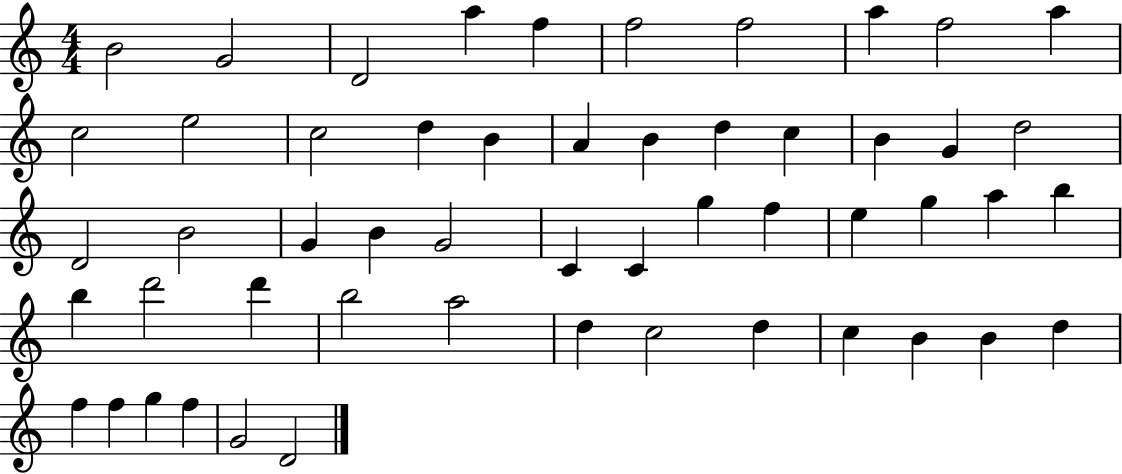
X:1
T:
M:4/4
L:1/8
K:C
B4 G4 | D4 a2 f2 | f4 f4 | a2 f4 a2 |
c4 e4 | c4 d2 B2 | A2 B2 d2 c2 | B2 G2 d4 |
D4 B4 | G2 B2 G4 | C2 C2 g2 f2 | e2 g2 a2 b2 |
b2 d'4 d'2 | b4 a4 | d2 c4 d2 | c2 B2 B2 d2 |
f2 f2 g2 f2 | G4 D4 |]